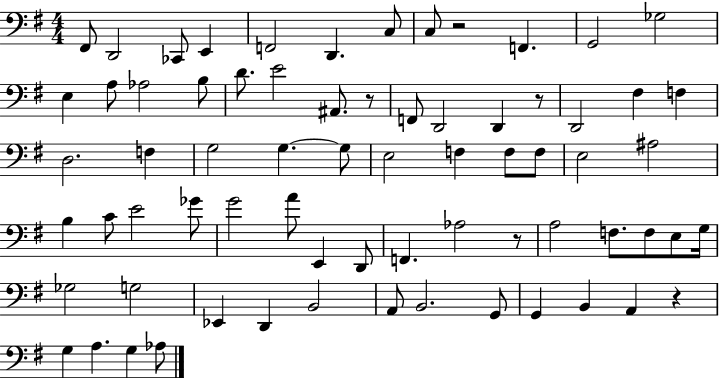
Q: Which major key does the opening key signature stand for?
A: G major